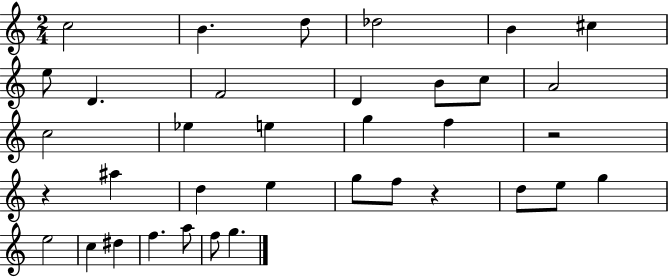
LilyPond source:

{
  \clef treble
  \numericTimeSignature
  \time 2/4
  \key c \major
  c''2 | b'4. d''8 | des''2 | b'4 cis''4 | \break e''8 d'4. | f'2 | d'4 b'8 c''8 | a'2 | \break c''2 | ees''4 e''4 | g''4 f''4 | r2 | \break r4 ais''4 | d''4 e''4 | g''8 f''8 r4 | d''8 e''8 g''4 | \break e''2 | c''4 dis''4 | f''4. a''8 | f''8 g''4. | \break \bar "|."
}